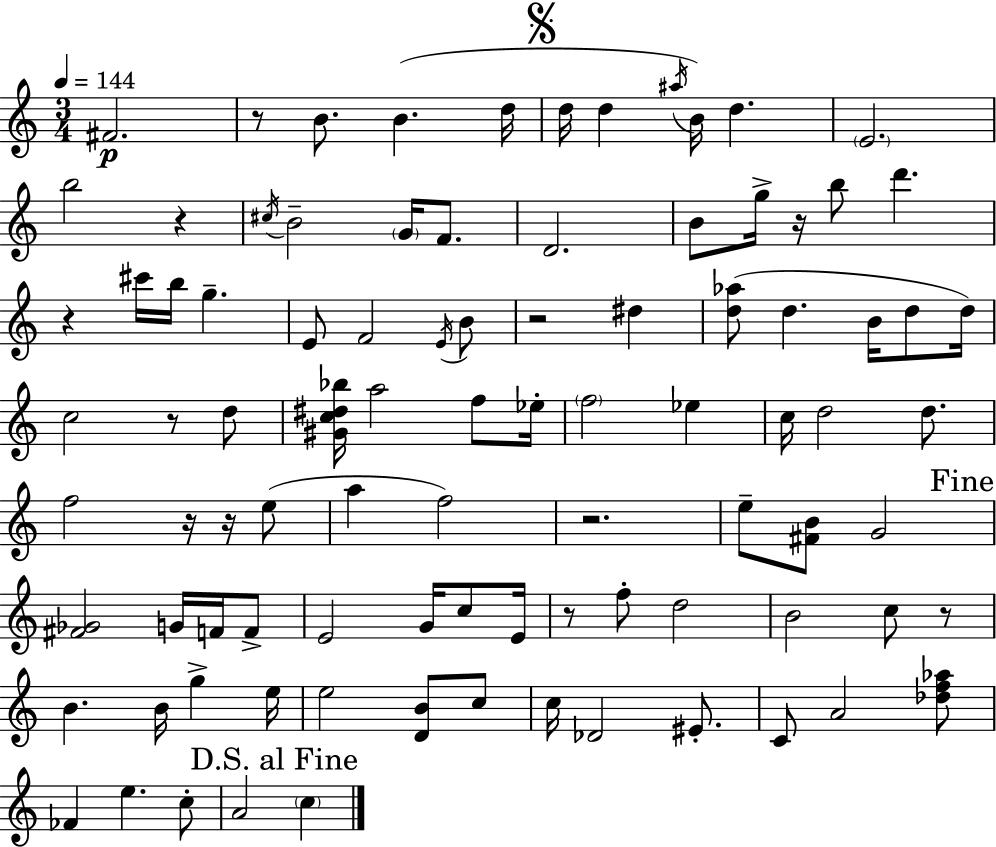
{
  \clef treble
  \numericTimeSignature
  \time 3/4
  \key a \minor
  \tempo 4 = 144
  fis'2.\p | r8 b'8. b'4.( d''16 | \mark \markup { \musicglyph "scripts.segno" } d''16 d''4 \acciaccatura { ais''16 }) b'16 d''4. | \parenthesize e'2. | \break b''2 r4 | \acciaccatura { cis''16 } b'2-- \parenthesize g'16 f'8. | d'2. | b'8 g''16-> r16 b''8 d'''4. | \break r4 cis'''16 b''16 g''4.-- | e'8 f'2 \acciaccatura { e'16 } b'8 | r2 dis''4 | <d'' aes''>8( d''4. b'16 d''8 d''16) | \break c''2 r8 d''8 | <gis' c'' dis'' bes''>16 a''2 f''8 ees''16-. | \parenthesize f''2 ees''4 | c''16 d''2 d''8. | \break f''2 r16 r16 e''8( | a''4 f''2) | r2. | e''8-- <fis' b'>8 g'2 | \break \once \override Score.RehearsalMark.break-visibility = #begin-of-line-invisible \once \override Score.RehearsalMark.self-alignment-X = #RIGHT \mark "Fine" <fis' ges'>2 g'16 f'16 f'8-> | e'2 g'16 c''8 e'16 | r8 f''8-. d''2 | b'2 c''8 r8 | \break b'4. b'16 g''4-> e''16 | e''2 <d' b'>8 c''8 | c''16 des'2 eis'8.-. | c'8 a'2 <des'' f'' aes''>8 | \break fes'4 e''4. c''8-. | a'2 \parenthesize c''4 | \once \override Score.RehearsalMark.break-visibility = #begin-of-line-invisible \once \override Score.RehearsalMark.self-alignment-X = #RIGHT \mark "D.S. al Fine" \bar "|."
}